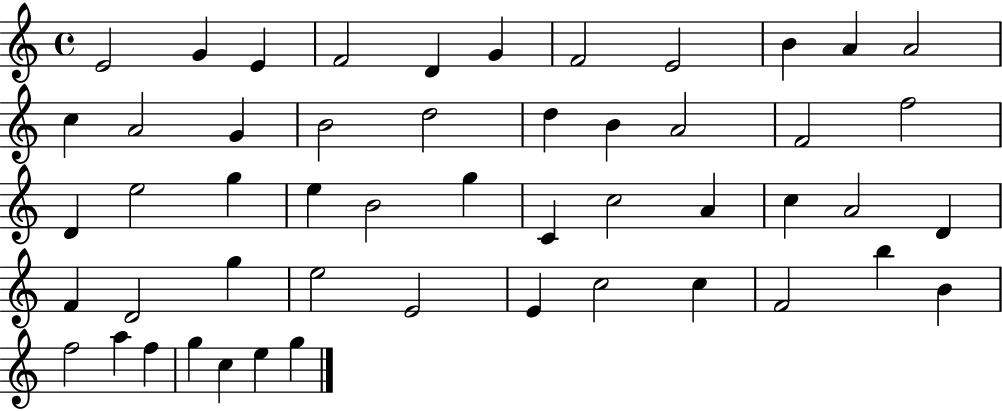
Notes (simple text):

E4/h G4/q E4/q F4/h D4/q G4/q F4/h E4/h B4/q A4/q A4/h C5/q A4/h G4/q B4/h D5/h D5/q B4/q A4/h F4/h F5/h D4/q E5/h G5/q E5/q B4/h G5/q C4/q C5/h A4/q C5/q A4/h D4/q F4/q D4/h G5/q E5/h E4/h E4/q C5/h C5/q F4/h B5/q B4/q F5/h A5/q F5/q G5/q C5/q E5/q G5/q